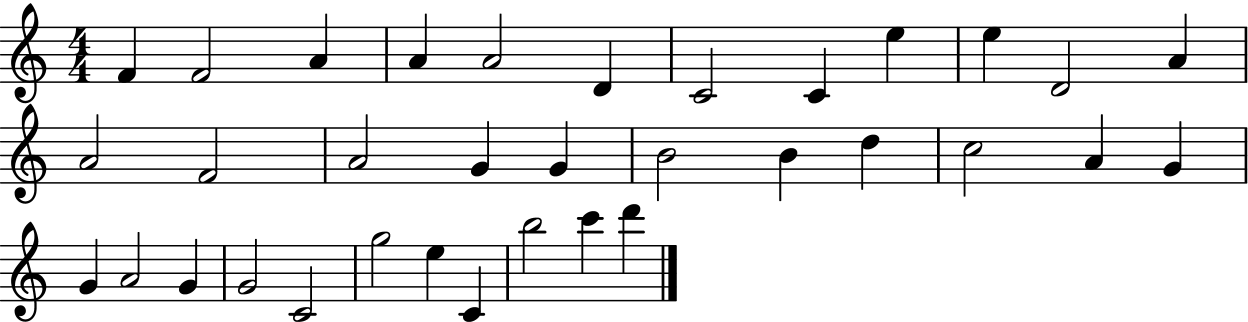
F4/q F4/h A4/q A4/q A4/h D4/q C4/h C4/q E5/q E5/q D4/h A4/q A4/h F4/h A4/h G4/q G4/q B4/h B4/q D5/q C5/h A4/q G4/q G4/q A4/h G4/q G4/h C4/h G5/h E5/q C4/q B5/h C6/q D6/q